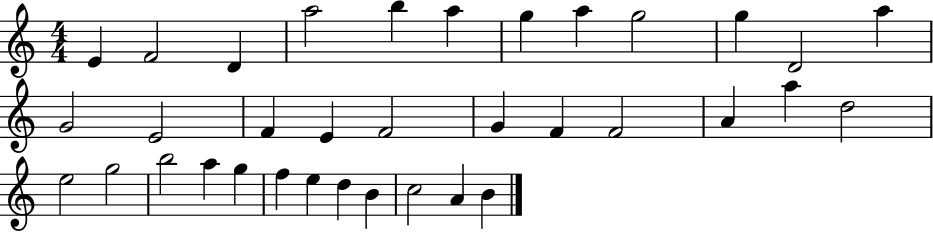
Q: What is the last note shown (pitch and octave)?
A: B4